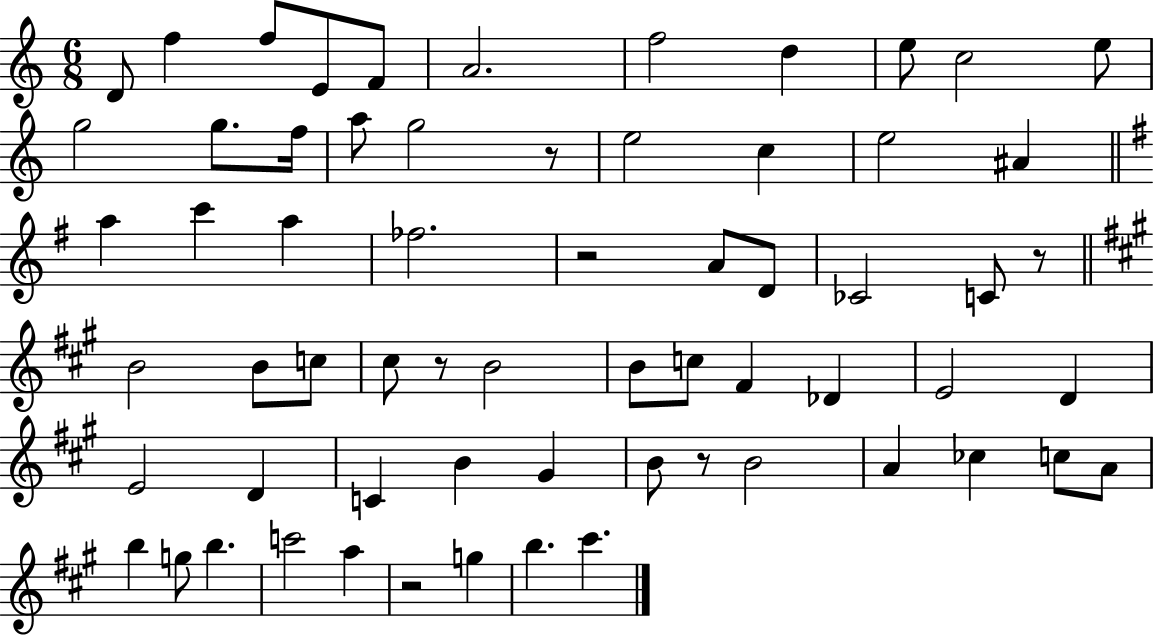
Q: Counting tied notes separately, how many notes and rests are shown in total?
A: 64